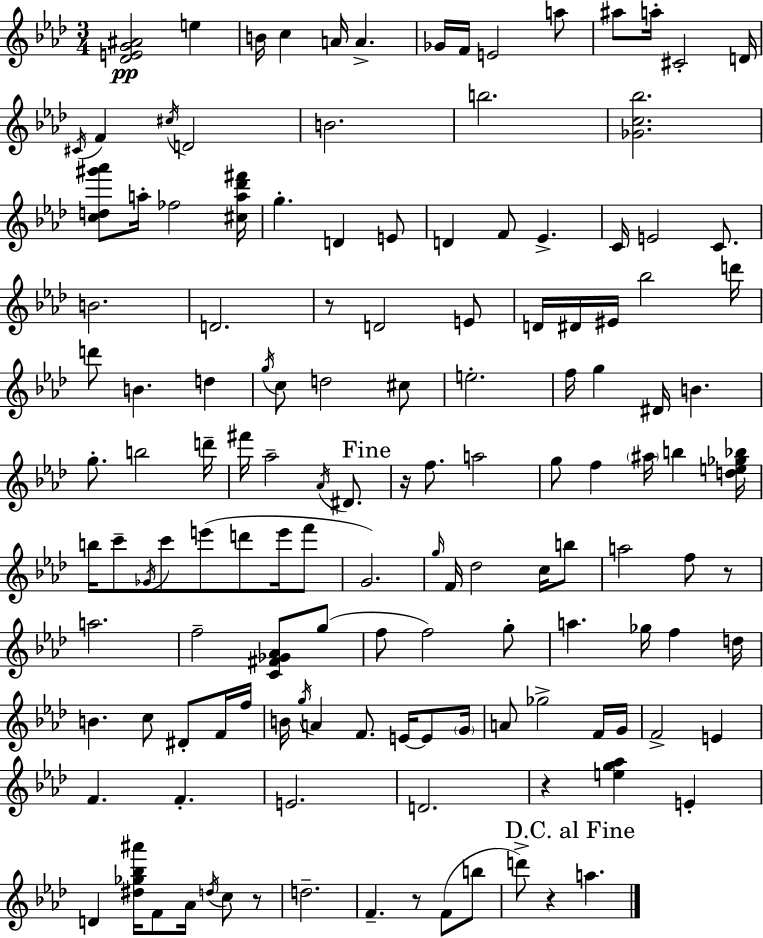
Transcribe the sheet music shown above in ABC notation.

X:1
T:
M:3/4
L:1/8
K:Ab
!pp![D=EG^A]4 =e2 | =B/2 c2 =A/2 !accent!=A3 | _G/2 F/2 =E4 =a | ^a .=a/2 .^C4 =D/2 |
{/^C/2} F2 {/^c/2} =D4 | =B6 | =b6 | [_Gcb]6 |
[c=d^g'a'] .=a/2 _f4 [^c=a_d'^f']/2 | .g3 =D2 =E | =D2 F !accent!E3 | C/2 =E4 C3/2 |
=B6 | =D6 | z =D4 =E | =D/2 ^D/2 ^E/2 b4 =d'/2 |
=d' =B3 =d2 | {/g/2} c =d4 ^c | .=e6 | f/2 g2 ^D/2 =B3 |
.g3/2 =b4 !tenuto!=d'/2 | ^f'/2 !tenuto!a4 {/A/2} ^D3/2 "^Fine"| z/2 f3/2 =a4 | g f2 ^a/2 =b2 [=d=e_g_b]/2 |
=b/2 !tenuto!c' {/_G/2} c' (=e' =d' =e'/2 f' | G6) | {g/2} F/2 d4 c/2 =b | =a4 f z |
=a6 | !tenuto!f4 [C^F_GA] (=g | f f4) .g | =a3 _g/2 f2 =d/2 |
=B3 c .^D F/2 f/2 | =B/2 {/g/2} =A2 F3/2 =E/2- =E G/2 | =A !accent!_g4 F/2 =G/2 | !accent!F4 =E2 |
F3 .F3 | =E6 | =D6 | z2 [=ega]2 .=E2 |
=D2 [^d_gb^a']/2 F _A/2 {/=d/2} c z | !tenuto!=d6 | !tenuto!F3 z (F =b | !accent!=d') z2 =a3 "^D.C. al Fine"|]